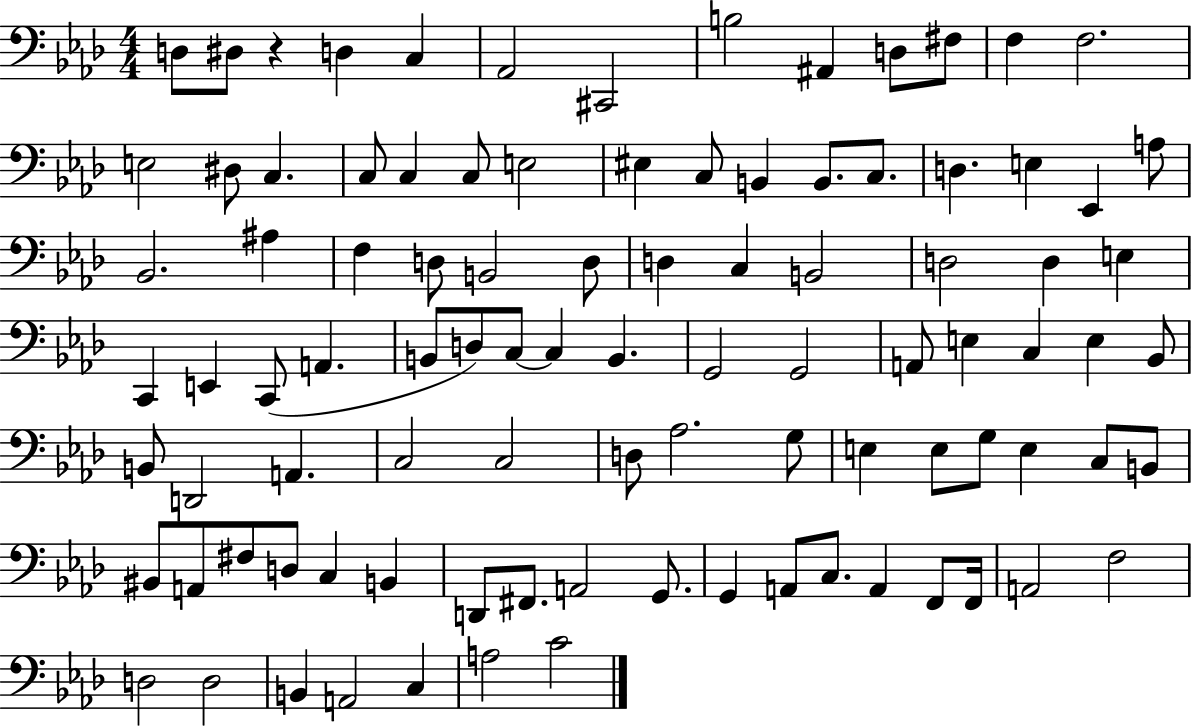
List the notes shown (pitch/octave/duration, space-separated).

D3/e D#3/e R/q D3/q C3/q Ab2/h C#2/h B3/h A#2/q D3/e F#3/e F3/q F3/h. E3/h D#3/e C3/q. C3/e C3/q C3/e E3/h E#3/q C3/e B2/q B2/e. C3/e. D3/q. E3/q Eb2/q A3/e Bb2/h. A#3/q F3/q D3/e B2/h D3/e D3/q C3/q B2/h D3/h D3/q E3/q C2/q E2/q C2/e A2/q. B2/e D3/e C3/e C3/q B2/q. G2/h G2/h A2/e E3/q C3/q E3/q Bb2/e B2/e D2/h A2/q. C3/h C3/h D3/e Ab3/h. G3/e E3/q E3/e G3/e E3/q C3/e B2/e B#2/e A2/e F#3/e D3/e C3/q B2/q D2/e F#2/e. A2/h G2/e. G2/q A2/e C3/e. A2/q F2/e F2/s A2/h F3/h D3/h D3/h B2/q A2/h C3/q A3/h C4/h